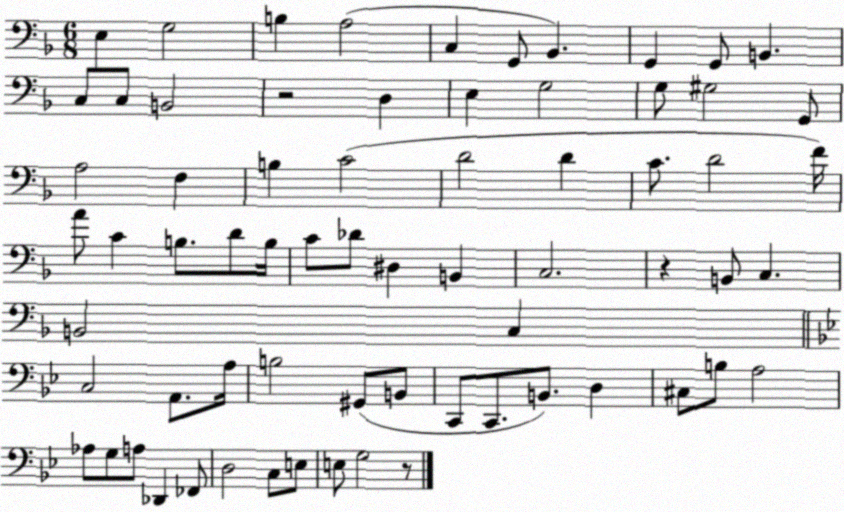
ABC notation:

X:1
T:
M:6/8
L:1/8
K:F clef=bass
E,2 G,4 | =B,2 (A,4 | C,2 G,, B,,3) | G,,2 G,, =B,,3 |
C, C, =B,,4 | z4 D,2 | E,2 G,4 | G, ^G,4 =G,, |
A,4 F,2 | =B,2 (C4 | D4 D2 | C3/2 D4 F/2) |
A C2 =B,3/2 D =B,/2 | C _D ^D,2 =B,,2 | C,6 | z2 =B,, C,3 |
=B,,4 C,2 ||
K:Bb clef=bass
C,4 A,,3/2 A,/2 | =B,4 (^G,, =B,, | C,, C,,3/2 =B,,3/2) D,2 | ^C, =B, A,4 |
_A, G, =A, _D,,2 _F,, | D,4 C, =E, | =E, G,4 z |]